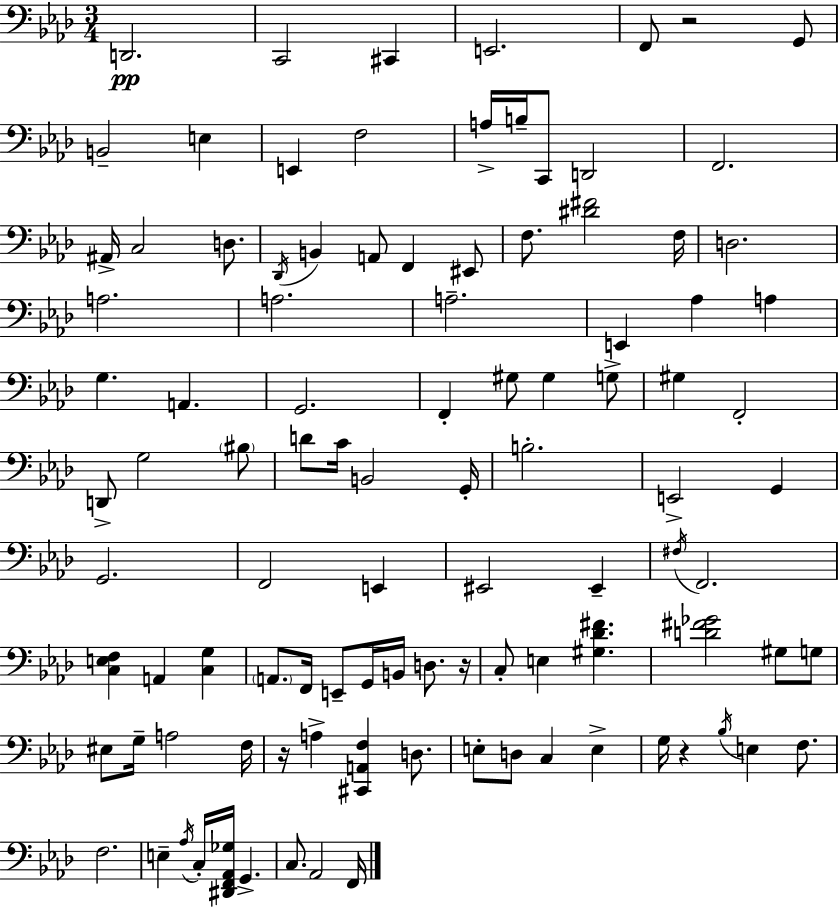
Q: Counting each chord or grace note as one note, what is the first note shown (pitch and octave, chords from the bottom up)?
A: D2